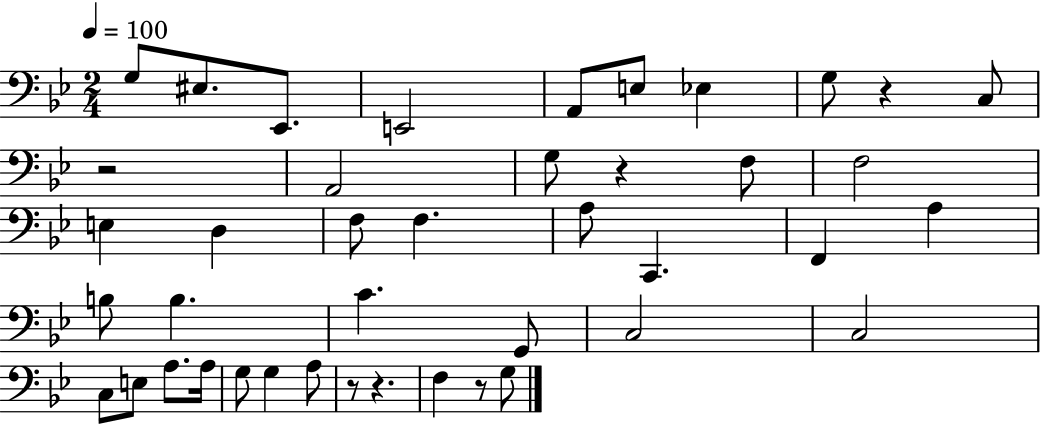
{
  \clef bass
  \numericTimeSignature
  \time 2/4
  \key bes \major
  \tempo 4 = 100
  g8 eis8. ees,8. | e,2 | a,8 e8 ees4 | g8 r4 c8 | \break r2 | a,2 | g8 r4 f8 | f2 | \break e4 d4 | f8 f4. | a8 c,4. | f,4 a4 | \break b8 b4. | c'4. g,8 | c2 | c2 | \break c8 e8 a8. a16 | g8 g4 a8 | r8 r4. | f4 r8 g8 | \break \bar "|."
}